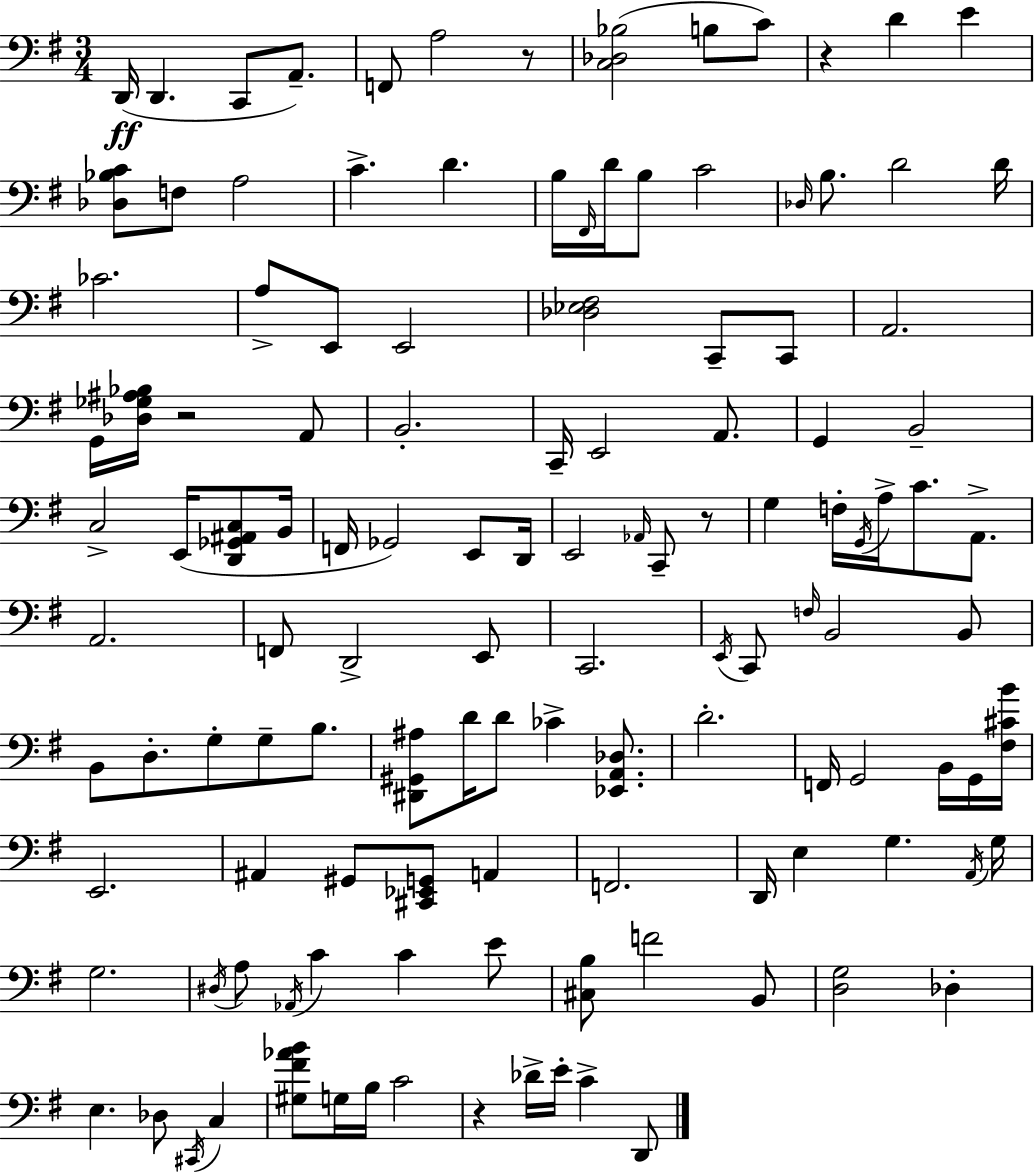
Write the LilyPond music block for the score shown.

{
  \clef bass
  \numericTimeSignature
  \time 3/4
  \key e \minor
  d,16(\ff d,4. c,8 a,8.--) | f,8 a2 r8 | <c des bes>2( b8 c'8) | r4 d'4 e'4 | \break <des bes c'>8 f8 a2 | c'4.-> d'4. | b16 \grace { fis,16 } d'16 b8 c'2 | \grace { des16 } b8. d'2 d'16 | \break ces'2. | a8-> e,8 e,2 | <des ees fis>2 c,8-- c,8 | a,2. | \break g,16 <des ges ais bes>16 r2 a,8 | b,2.-. | c,16-- e,2 a,8. | g,4 b,2-- | \break c2-> e,16( <d, ges, ais, c>8 b,16 | f,16 ges,2) e,8 d,16 | e,2 \grace { aes,16 } c,8-- r8 | g4 f16-. \acciaccatura { g,16 } a16-> c'8. a,8.-> | \break a,2. | f,8 d,2-> e,8 | c,2. | \acciaccatura { e,16 } c,8 \grace { f16 } b,2 b,8 | \break b,8 d8.-. g8-. g8-- b8. | <dis, gis, ais>8 d'16 d'8 ces'4-> <ees, a, des>8. | d'2.-. | f,16 g,2 b,16 g,16 <fis cis' b'>16 | \break e,2. | ais,4 gis,8 <cis, ees, g,>8 a,4 | f,2. | d,16 e4 g4. \acciaccatura { a,16 } g16 | \break g2. | \acciaccatura { dis16 } a8 \acciaccatura { aes,16 } c'4 c'4 e'8 | <cis b>8 f'2 b,8 | <d g>2 des4-. | \break e4. des8 \acciaccatura { cis,16 } c4 | <gis fis' aes' b'>8 g16 b16 c'2 | r4 des'16-> e'16-. c'4-> d,8 | \bar "|."
}